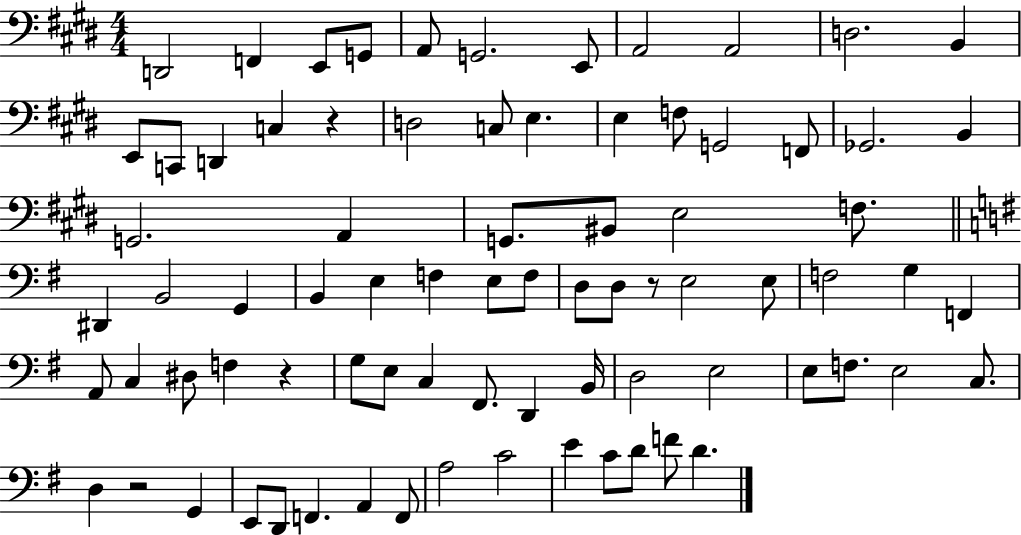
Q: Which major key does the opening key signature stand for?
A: E major